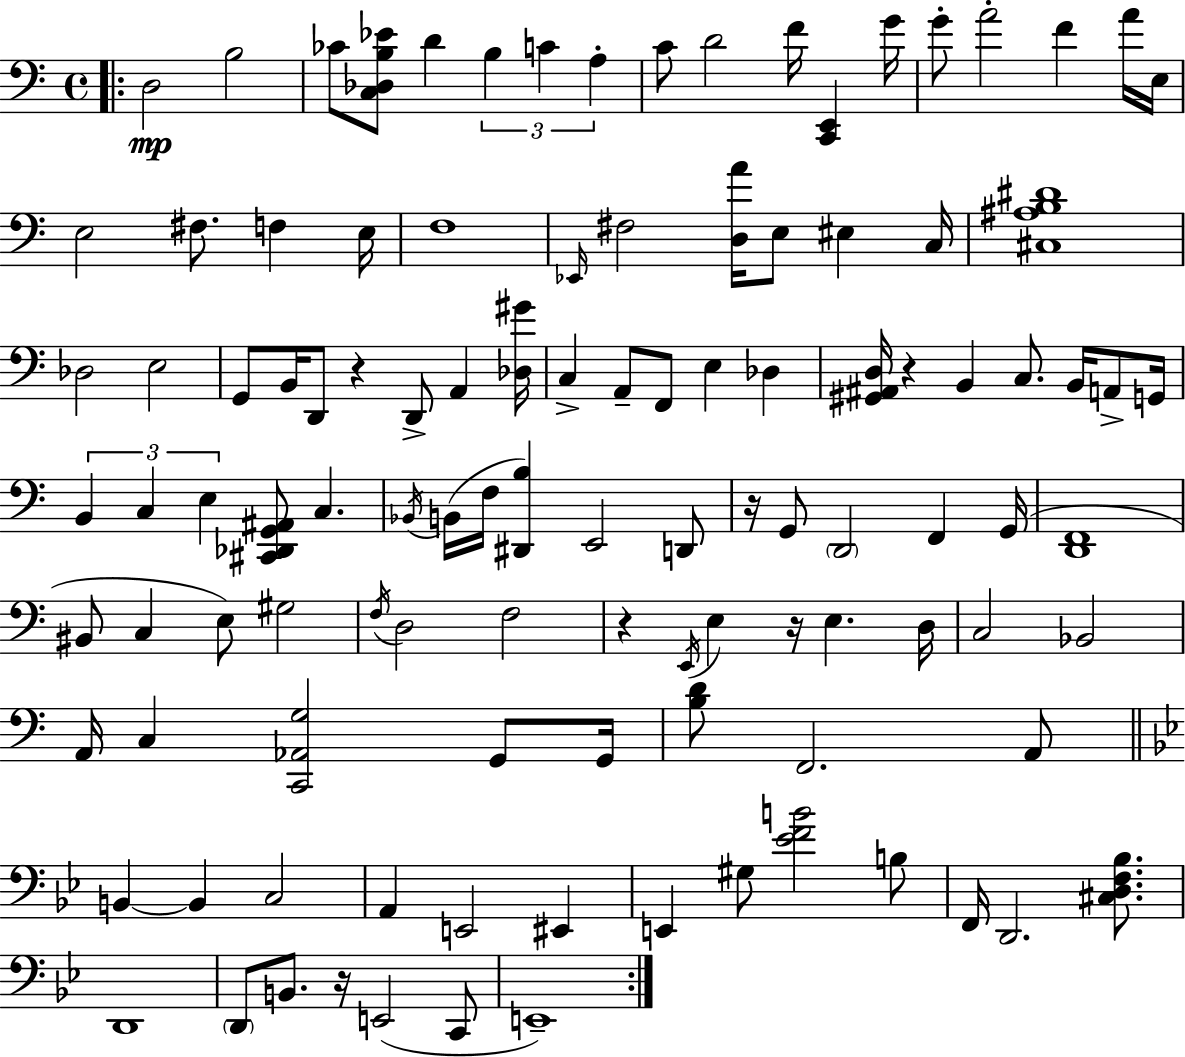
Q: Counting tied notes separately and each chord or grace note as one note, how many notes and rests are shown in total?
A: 111